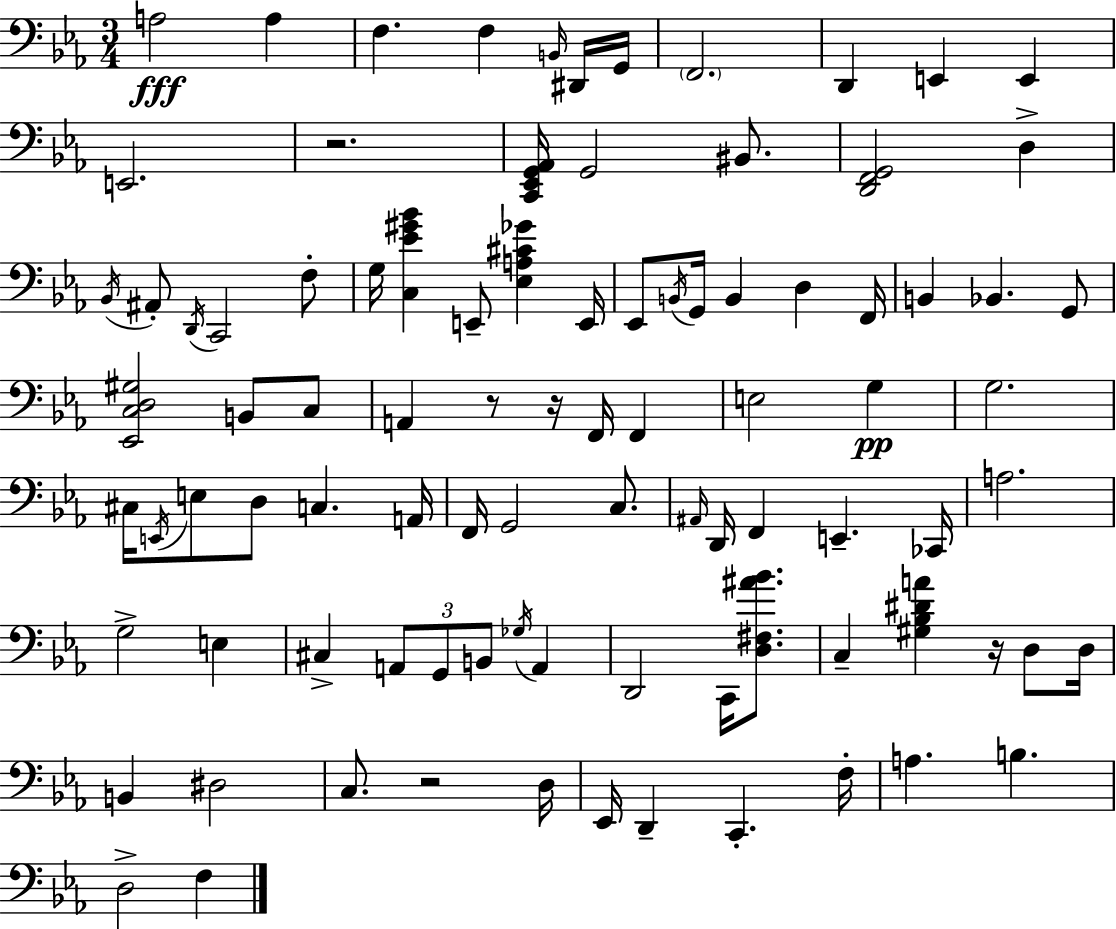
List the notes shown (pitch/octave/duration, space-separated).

A3/h A3/q F3/q. F3/q {B2/s} D#2/s G2/s F2/h. D2/q E2/q E2/q E2/h. R/h. [C2,Eb2,G2,Ab2]/s G2/h B#2/e. [D2,F2,G2]/h D3/q {Bb2/s} A#2/e {D2/s} C2/h F3/e G3/s [C3,Eb4,G#4,Bb4]/q E2/e [Eb3,A3,C#4,Gb4]/q E2/s Eb2/e {B2/s} G2/s B2/q D3/q F2/s B2/q Bb2/q. G2/e [Eb2,C3,D3,G#3]/h B2/e C3/e A2/q R/e R/s F2/s F2/q E3/h G3/q G3/h. C#3/s {E2/s} E3/e D3/e C3/q. A2/s F2/s G2/h C3/e. {A#2/s} D2/s F2/q E2/q. Cb2/s A3/h. G3/h E3/q C#3/q 3(A2/e G2/e B2/e) {Gb3/s} A2/q D2/h C2/s [D3,F#3,A#4,Bb4]/e. C3/q [G#3,Bb3,D#4,A4]/q R/s D3/e D3/s B2/q D#3/h C3/e. R/h D3/s Eb2/s D2/q C2/q. F3/s A3/q. B3/q. D3/h F3/q